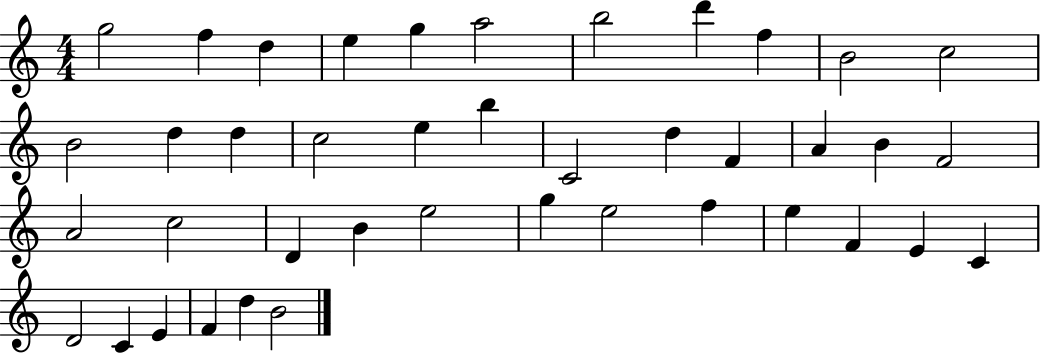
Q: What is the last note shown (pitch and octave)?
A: B4